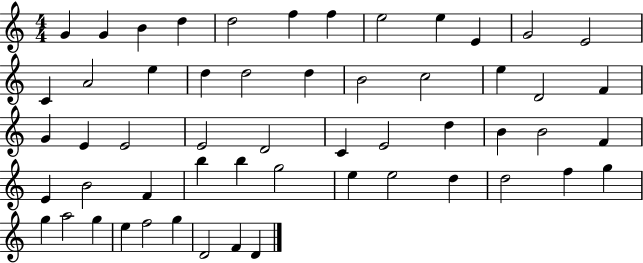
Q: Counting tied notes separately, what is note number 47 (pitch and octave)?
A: G5